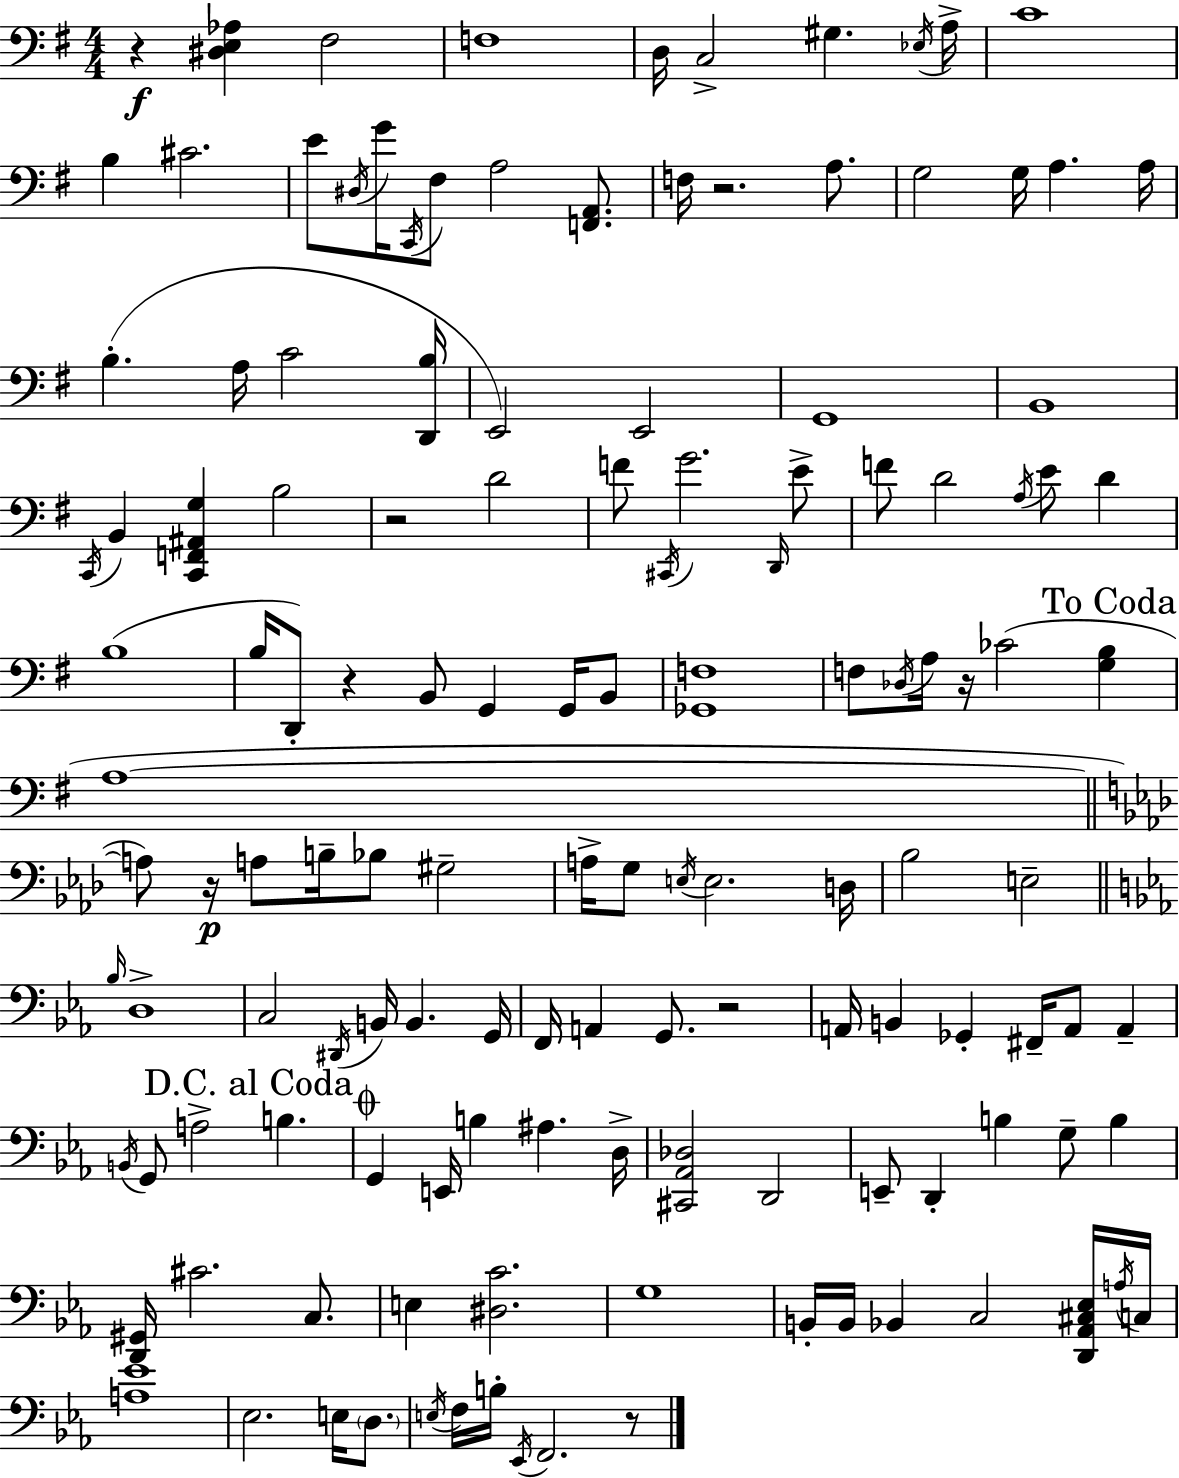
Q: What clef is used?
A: bass